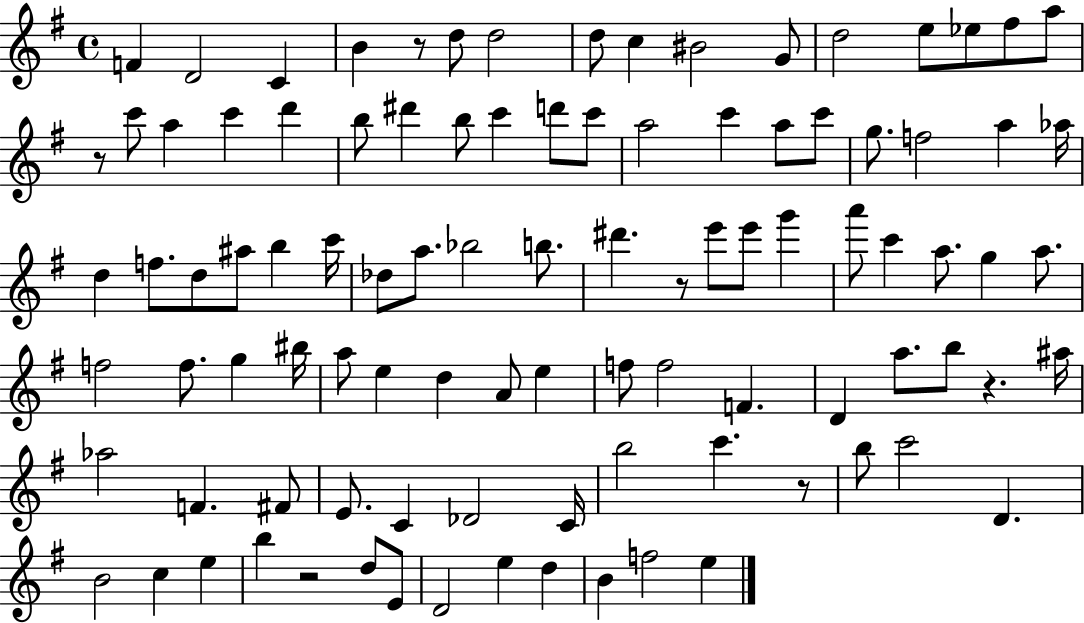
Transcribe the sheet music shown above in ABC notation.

X:1
T:
M:C
L:1/8
K:G
=F2 D4 C2 | B2 z d d4 | d c2 ^B4 G | d4 e _e f a |
z c' a2 c'2 d'2 | b ^d'2 b c'2 =d' c' | a4 c'2 a c' | g3/2 =f4 a2 _a/2 |
d2 =f3/2 d ^a b2 c'/2 | _d a3/2 _b4 =b3/2 | ^d'3 z e' e' g'2 | a' c'2 a3/2 g2 a3/2 |
=f4 =f3/2 g2 ^b/2 | a e2 d2 A e2 | =f =f4 =F3 | D2 a3/2 b z3 ^a/2 |
_a4 =F3 ^F | E3/2 C2 _D4 C/2 | b4 c'3 z | b c'4 D3 |
B4 c2 e2 | b2 z4 d E | D4 e2 d2 | B2 =f4 e2 |]